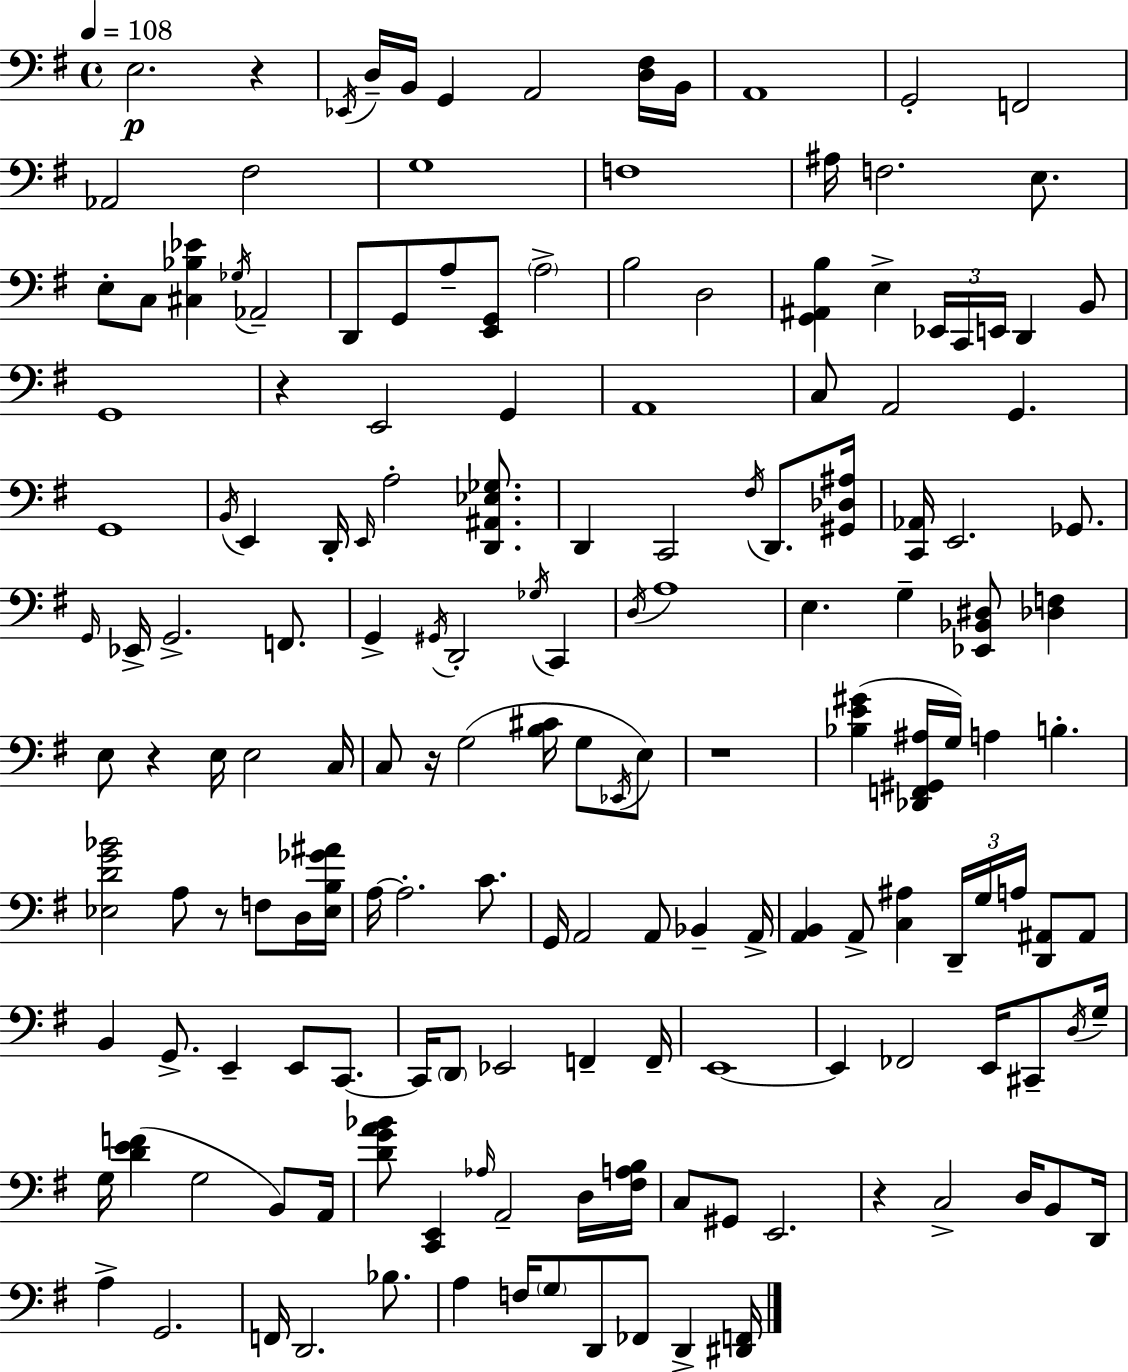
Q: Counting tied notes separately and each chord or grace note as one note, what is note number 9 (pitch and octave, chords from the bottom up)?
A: A2